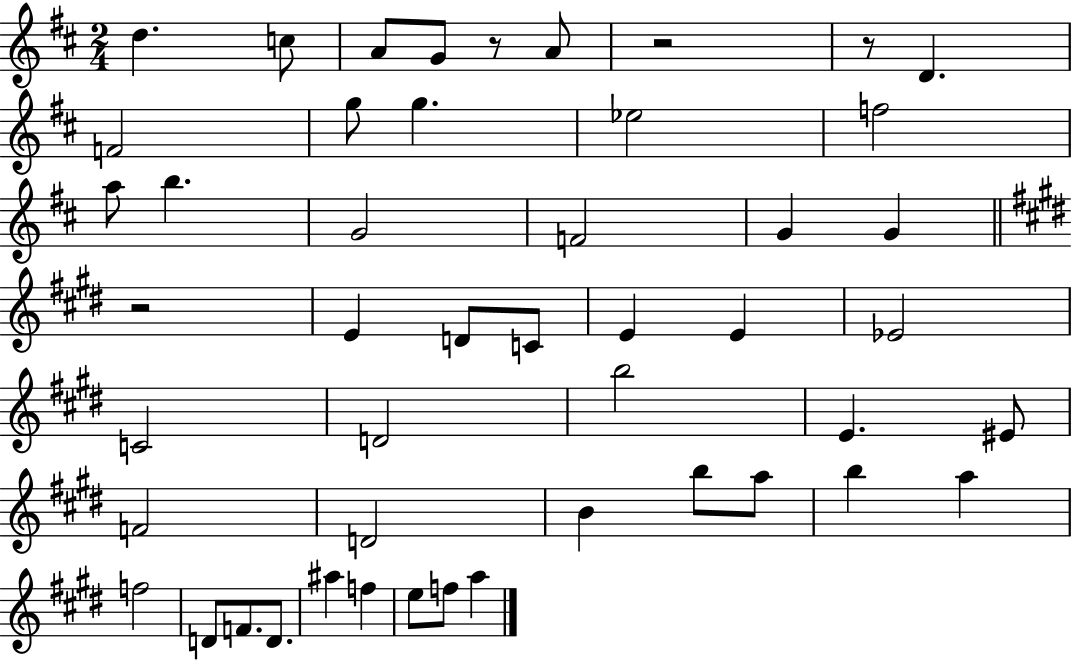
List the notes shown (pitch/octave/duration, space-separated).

D5/q. C5/e A4/e G4/e R/e A4/e R/h R/e D4/q. F4/h G5/e G5/q. Eb5/h F5/h A5/e B5/q. G4/h F4/h G4/q G4/q R/h E4/q D4/e C4/e E4/q E4/q Eb4/h C4/h D4/h B5/h E4/q. E#4/e F4/h D4/h B4/q B5/e A5/e B5/q A5/q F5/h D4/e F4/e. D4/e. A#5/q F5/q E5/e F5/e A5/q